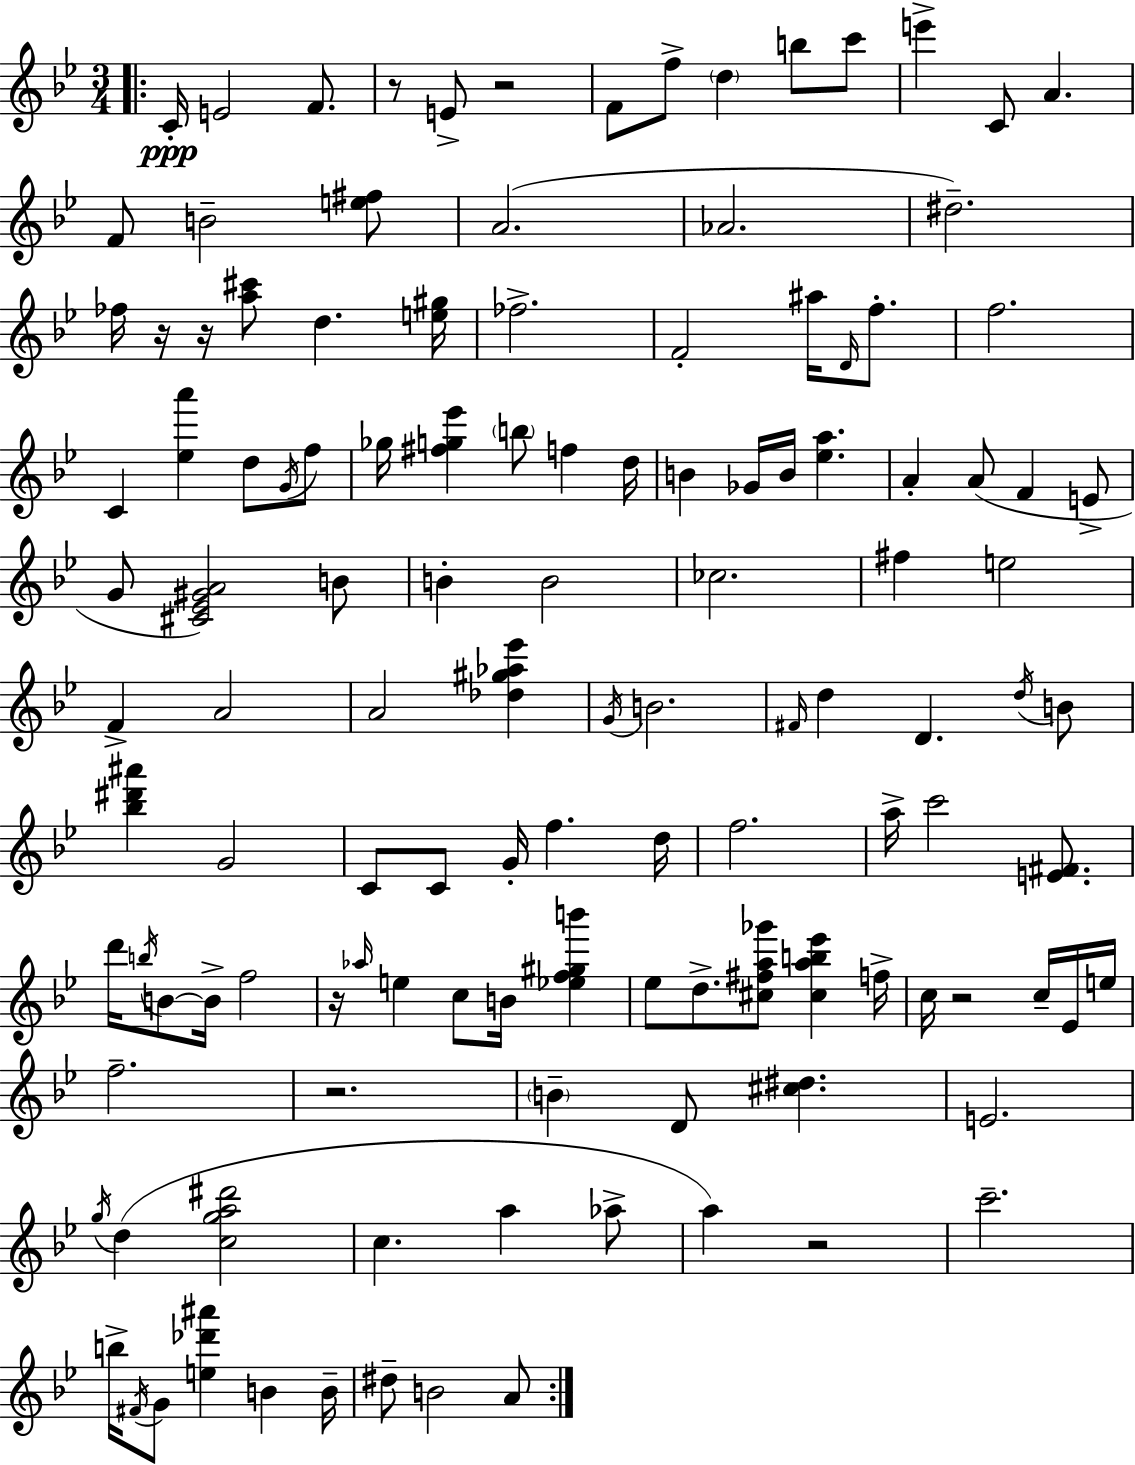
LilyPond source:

{
  \clef treble
  \numericTimeSignature
  \time 3/4
  \key g \minor
  \repeat volta 2 { \bar ".|:" c'16-.\ppp e'2 f'8. | r8 e'8-> r2 | f'8 f''8-> \parenthesize d''4 b''8 c'''8 | e'''4-> c'8 a'4. | \break f'8 b'2-- <e'' fis''>8 | a'2.( | aes'2. | dis''2.--) | \break fes''16 r16 r16 <a'' cis'''>8 d''4. <e'' gis''>16 | fes''2.-> | f'2-. ais''16 \grace { d'16 } f''8.-. | f''2. | \break c'4 <ees'' a'''>4 d''8 \acciaccatura { g'16 } f''8 | ges''16 <fis'' g'' ees'''>4 \parenthesize b''8 f''4 d''16 | b'4 ges'16 b'16 <ees'' a''>4. | a'4-. a'8( f'4 e'8-> | \break g'8 <cis' ees' gis' a'>2) b'8 | b'4-. b'2 | ces''2. | fis''4 e''2 | \break f'4-> a'2 | a'2 <des'' gis'' aes'' ees'''>4 | \acciaccatura { g'16 } b'2. | \grace { fis'16 } d''4 d'4. \acciaccatura { d''16 } b'8 | \break <bes'' dis''' ais'''>4 g'2 | c'8 c'8 g'16-. f''4. d''16 | f''2. | a''16-> c'''2 <e' fis'>8. | \break d'''16 \acciaccatura { b''16 } b'8~ b'16-> f''2 | r16 \grace { aes''16 } e''4 c''8 b'16 <ees'' f'' gis'' b'''>4 | ees''8 d''8.-> <cis'' fis'' a'' ges'''>8 <cis'' a'' b'' ees'''>4 f''16-> | c''16 r2 c''16-- ees'16 e''16 | \break f''2.-- | r2. | \parenthesize b'4-- d'8 <cis'' dis''>4. | e'2. | \break \acciaccatura { g''16 } d''4( <c'' g'' a'' dis'''>2 | c''4. a''4 aes''8-> | a''4) r2 | c'''2.-- | \break b''16-> \acciaccatura { fis'16 } g'8 <e'' des''' ais'''>4 b'4 b'16-- | dis''8-- b'2 a'8 | }
}